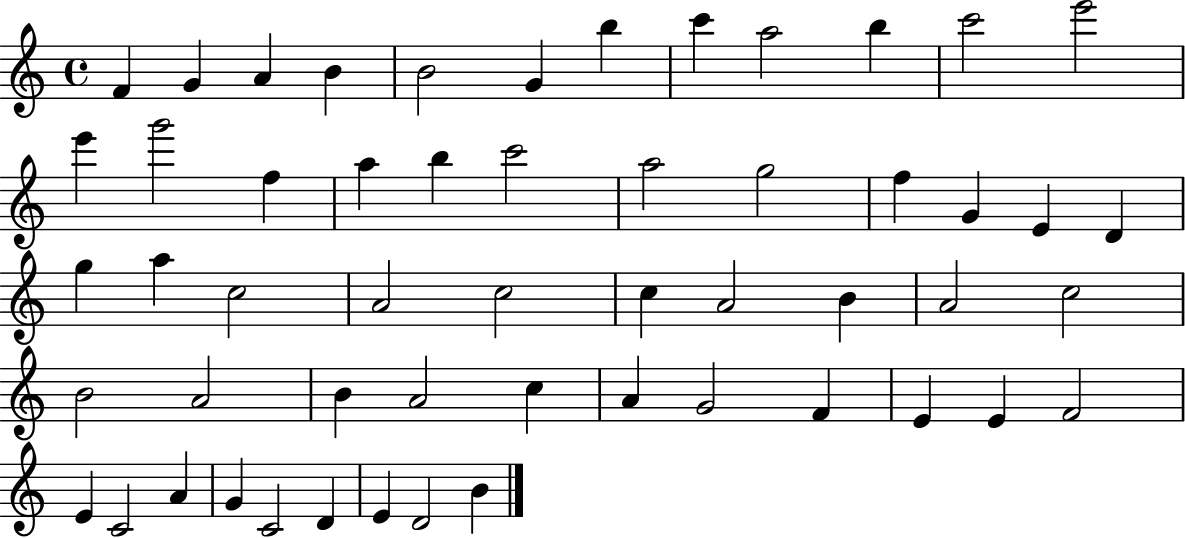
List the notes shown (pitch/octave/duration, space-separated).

F4/q G4/q A4/q B4/q B4/h G4/q B5/q C6/q A5/h B5/q C6/h E6/h E6/q G6/h F5/q A5/q B5/q C6/h A5/h G5/h F5/q G4/q E4/q D4/q G5/q A5/q C5/h A4/h C5/h C5/q A4/h B4/q A4/h C5/h B4/h A4/h B4/q A4/h C5/q A4/q G4/h F4/q E4/q E4/q F4/h E4/q C4/h A4/q G4/q C4/h D4/q E4/q D4/h B4/q